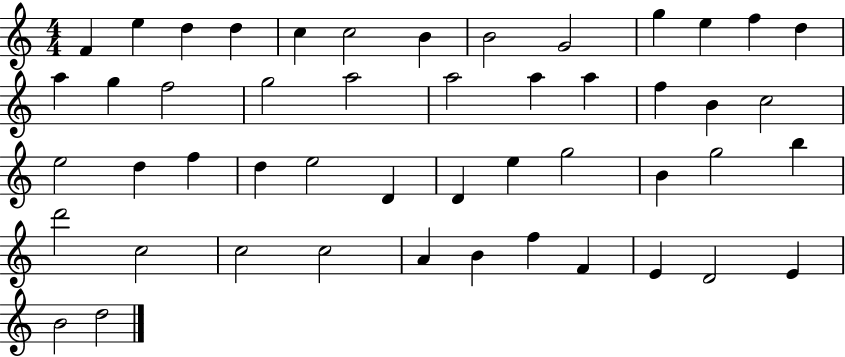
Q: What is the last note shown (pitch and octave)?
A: D5